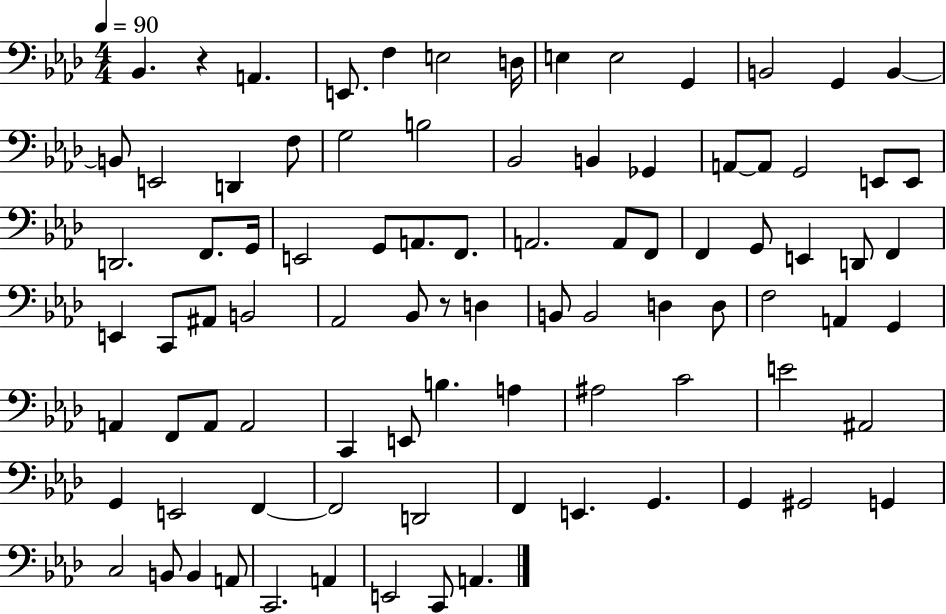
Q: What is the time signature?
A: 4/4